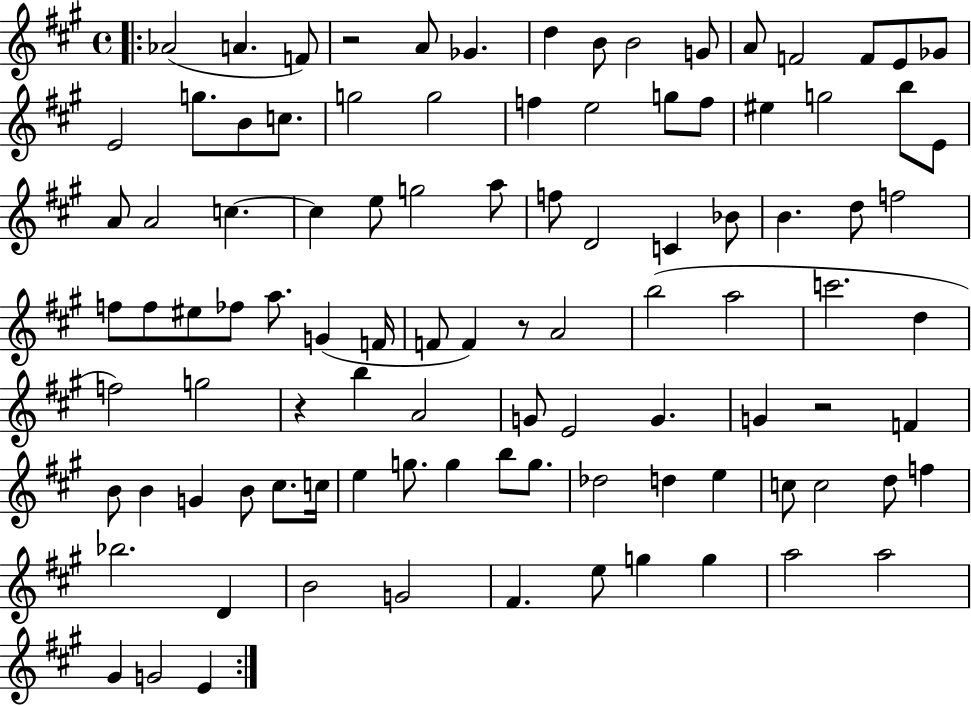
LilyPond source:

{
  \clef treble
  \time 4/4
  \defaultTimeSignature
  \key a \major
  \repeat volta 2 { \bar ".|:" aes'2( a'4. f'8) | r2 a'8 ges'4. | d''4 b'8 b'2 g'8 | a'8 f'2 f'8 e'8 ges'8 | \break e'2 g''8. b'8 c''8. | g''2 g''2 | f''4 e''2 g''8 f''8 | eis''4 g''2 b''8 e'8 | \break a'8 a'2 c''4.~ | c''4 e''8 g''2 a''8 | f''8 d'2 c'4 bes'8 | b'4. d''8 f''2 | \break f''8 f''8 eis''8 fes''8 a''8. g'4( f'16 | f'8 f'4) r8 a'2 | b''2( a''2 | c'''2. d''4 | \break f''2) g''2 | r4 b''4 a'2 | g'8 e'2 g'4. | g'4 r2 f'4 | \break b'8 b'4 g'4 b'8 cis''8. c''16 | e''4 g''8. g''4 b''8 g''8. | des''2 d''4 e''4 | c''8 c''2 d''8 f''4 | \break bes''2. d'4 | b'2 g'2 | fis'4. e''8 g''4 g''4 | a''2 a''2 | \break gis'4 g'2 e'4 | }
}